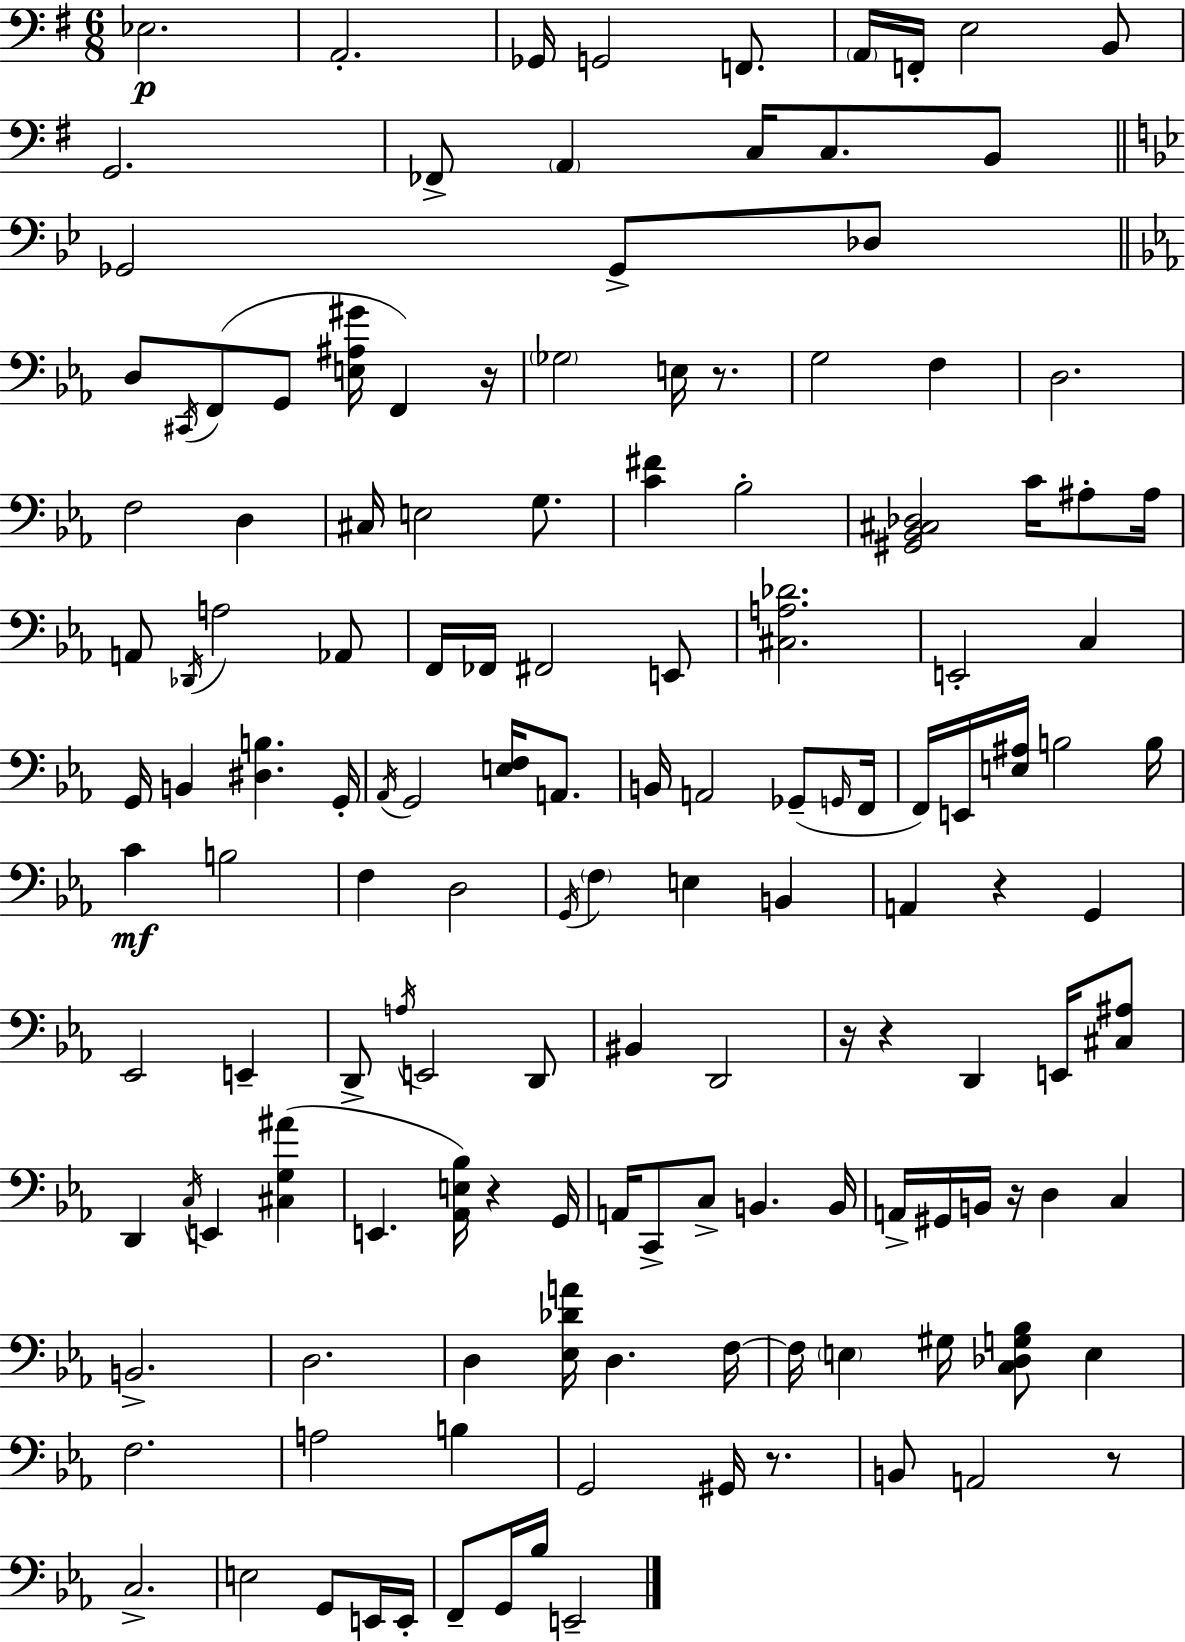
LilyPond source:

{
  \clef bass
  \numericTimeSignature
  \time 6/8
  \key e \minor
  ees2.\p | a,2.-. | ges,16 g,2 f,8. | \parenthesize a,16 f,16-. e2 b,8 | \break g,2. | fes,8-> \parenthesize a,4 c16 c8. b,8 | \bar "||" \break \key g \minor ges,2 ges,8-> des8 | \bar "||" \break \key c \minor d8 \acciaccatura { cis,16 }( f,8 g,8 <e ais gis'>16 f,4) r16 | \parenthesize ges2 e16 r8. | g2 f4 | d2. | \break f2 d4 | cis16 e2 g8. | <c' fis'>4 bes2-. | <gis, bes, cis des>2 c'16 ais8-. ais16 | \break a,8 \acciaccatura { des,16 } a2 aes,8 | f,16 fes,16 fis,2 e,8 | <cis a des'>2. | e,2-. c4 | \break g,16 b,4 <dis b>4. g,16-. | \acciaccatura { aes,16 } g,2 <e f>16 a,8. | b,16 a,2 ges,8--( \grace { g,16 } f,16 | f,16) e,16 <e ais>16 b2 b16 | \break c'4\mf b2 | f4 d2 | \acciaccatura { g,16 } \parenthesize f4 e4 b,4 | a,4 r4 g,4 | \break ees,2 e,4-- | d,8-> \acciaccatura { a16 } e,2 d,8 | bis,4 d,2 | r16 r4 d,4 e,16 <cis ais>8 | \break d,4 \acciaccatura { c16 } e,4 <cis g ais'>4( | e,4. <aes, e bes>16) r4 g,16 | a,16 c,8-> c8-> b,4. b,16 | a,16-> gis,16 b,16 r16 d4 c4 | \break b,2.-> | d2. | d4 <ees des' a'>16 d4. f16~ | f16 \parenthesize e4 gis16 <c des g bes>8 e4 | \break f2. | a2 b4 | g,2 gis,16 r8. | b,8 a,2 r8 | \break c2.-> | e2 g,8 e,16 e,16-. | f,8-- g,16 bes16 e,2-- | \bar "|."
}